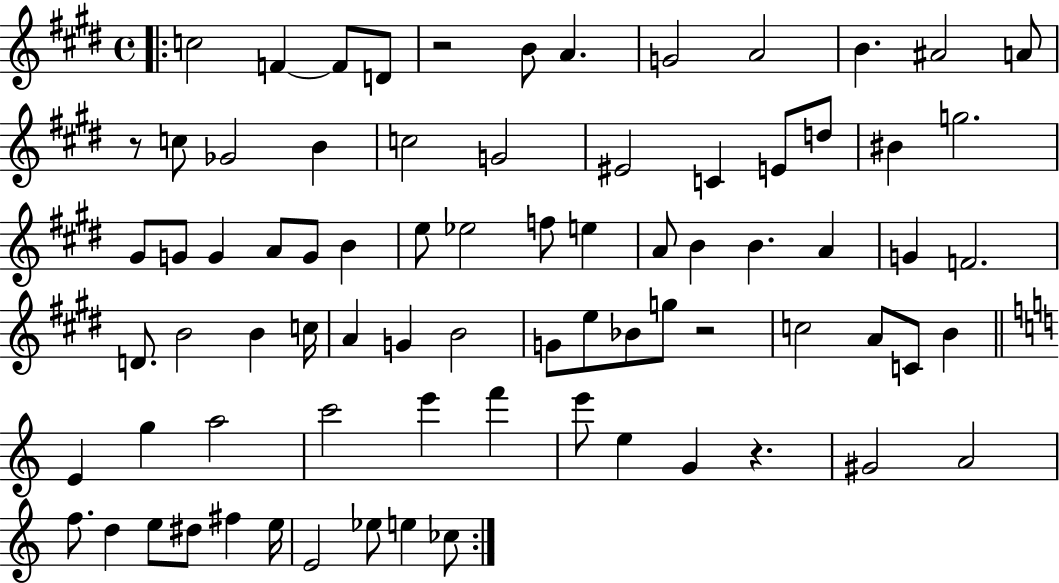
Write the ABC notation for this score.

X:1
T:
M:C
L:1/8
K:E
|: =c4 =F2- =F =D | z4 B A3 | =G4 A4 | B3 ^A4 =A |
z =c _G4 B2 | =c4 =G4 | ^E4 =C2 =E =d | ^B2 =g6 |
G =G =G2 A =G B2 | e _e4 =f =e2 | A B2 B3 A2 | =G2 =F6 |
=D3/2 B4 B2 =c/2 | A2 =G2 B4 | =G e _B =g z4 | =c4 A =C B2 ||
K:C
E2 g2 a4 | c'4 e'2 f'2 | e' e2 G2 z3 | ^G4 A4 |
f3/2 d2 e ^d ^f2 e/2 | E4 _e =e2 _c :|